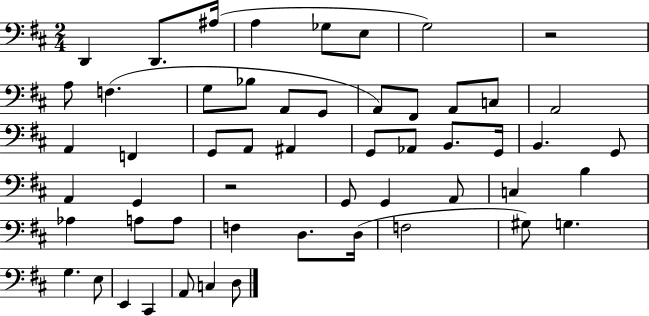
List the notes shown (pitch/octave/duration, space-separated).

D2/q D2/e. A#3/s A3/q Gb3/e E3/e G3/h R/h A3/e F3/q. G3/e Bb3/e A2/e G2/e A2/e F#2/e A2/e C3/e A2/h A2/q F2/q G2/e A2/e A#2/q G2/e Ab2/e B2/e. G2/s B2/q. G2/e A2/q G2/q R/h G2/e G2/q A2/e C3/q B3/q Ab3/q A3/e A3/e F3/q D3/e. D3/s F3/h G#3/e G3/q. G3/q. E3/e E2/q C#2/q A2/e C3/q D3/e